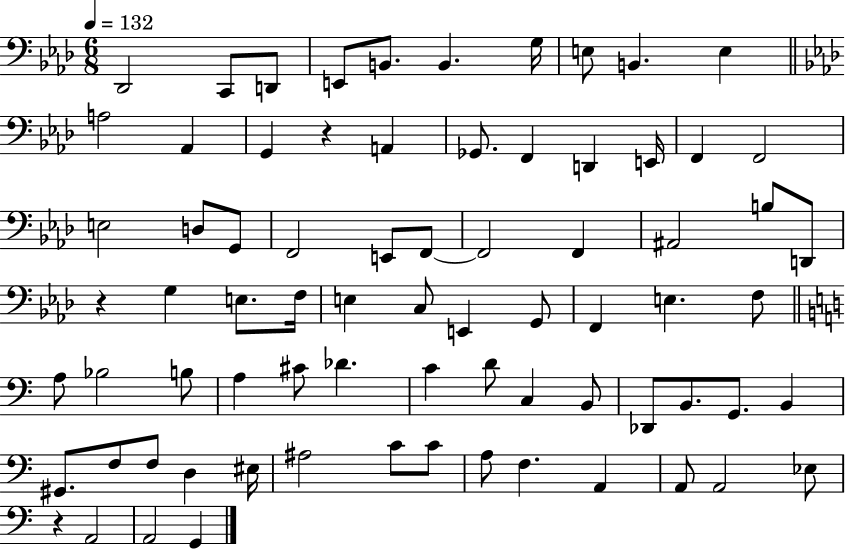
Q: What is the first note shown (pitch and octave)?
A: Db2